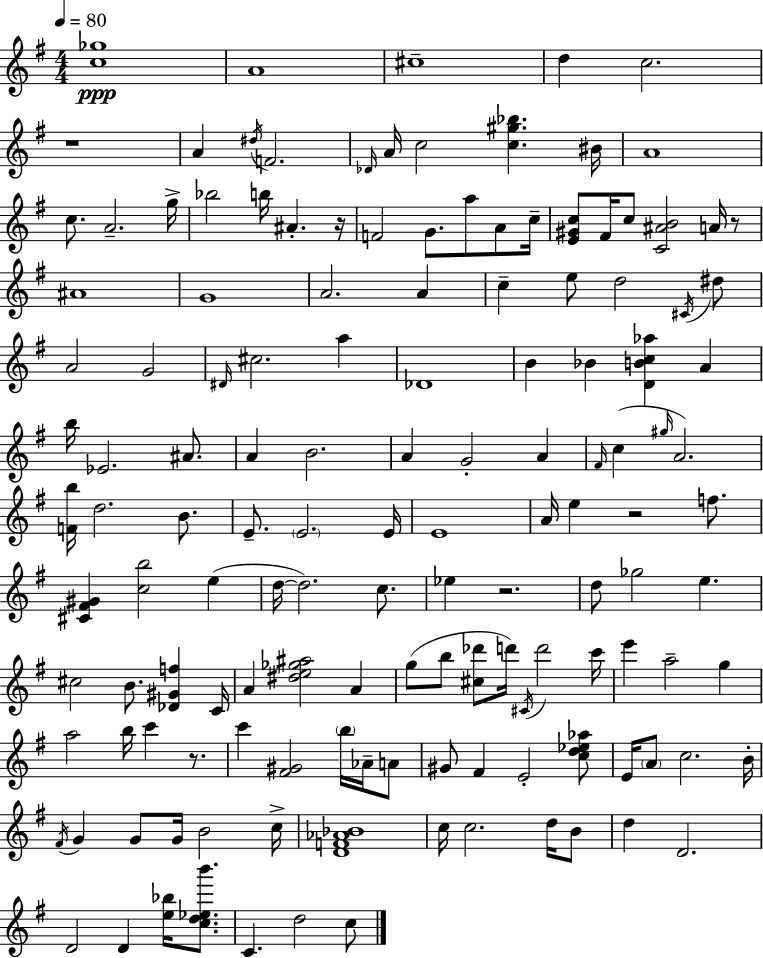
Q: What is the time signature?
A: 4/4